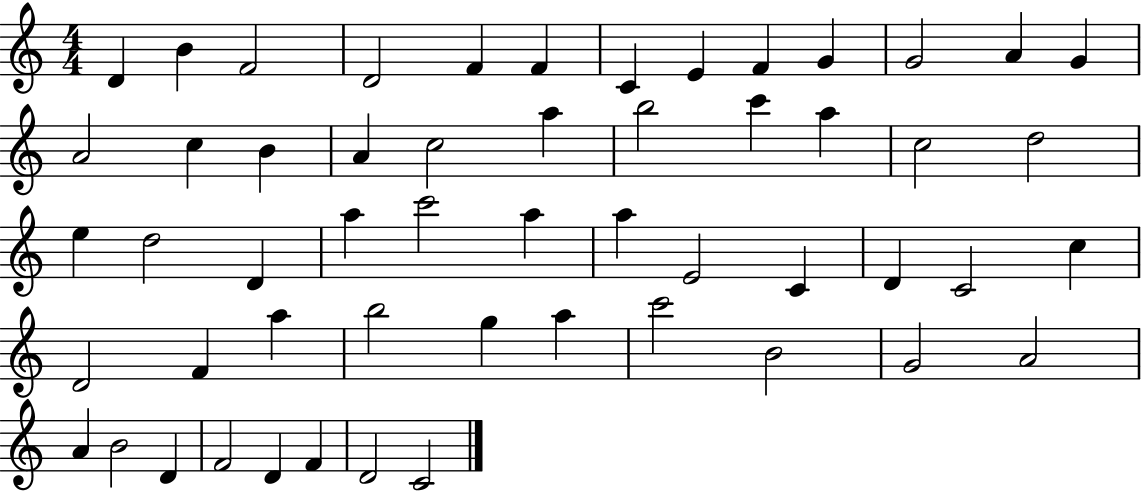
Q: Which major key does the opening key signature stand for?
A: C major